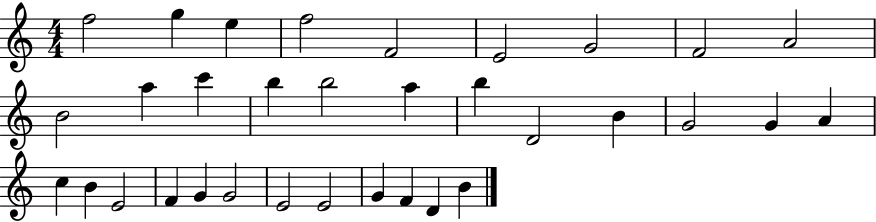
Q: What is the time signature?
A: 4/4